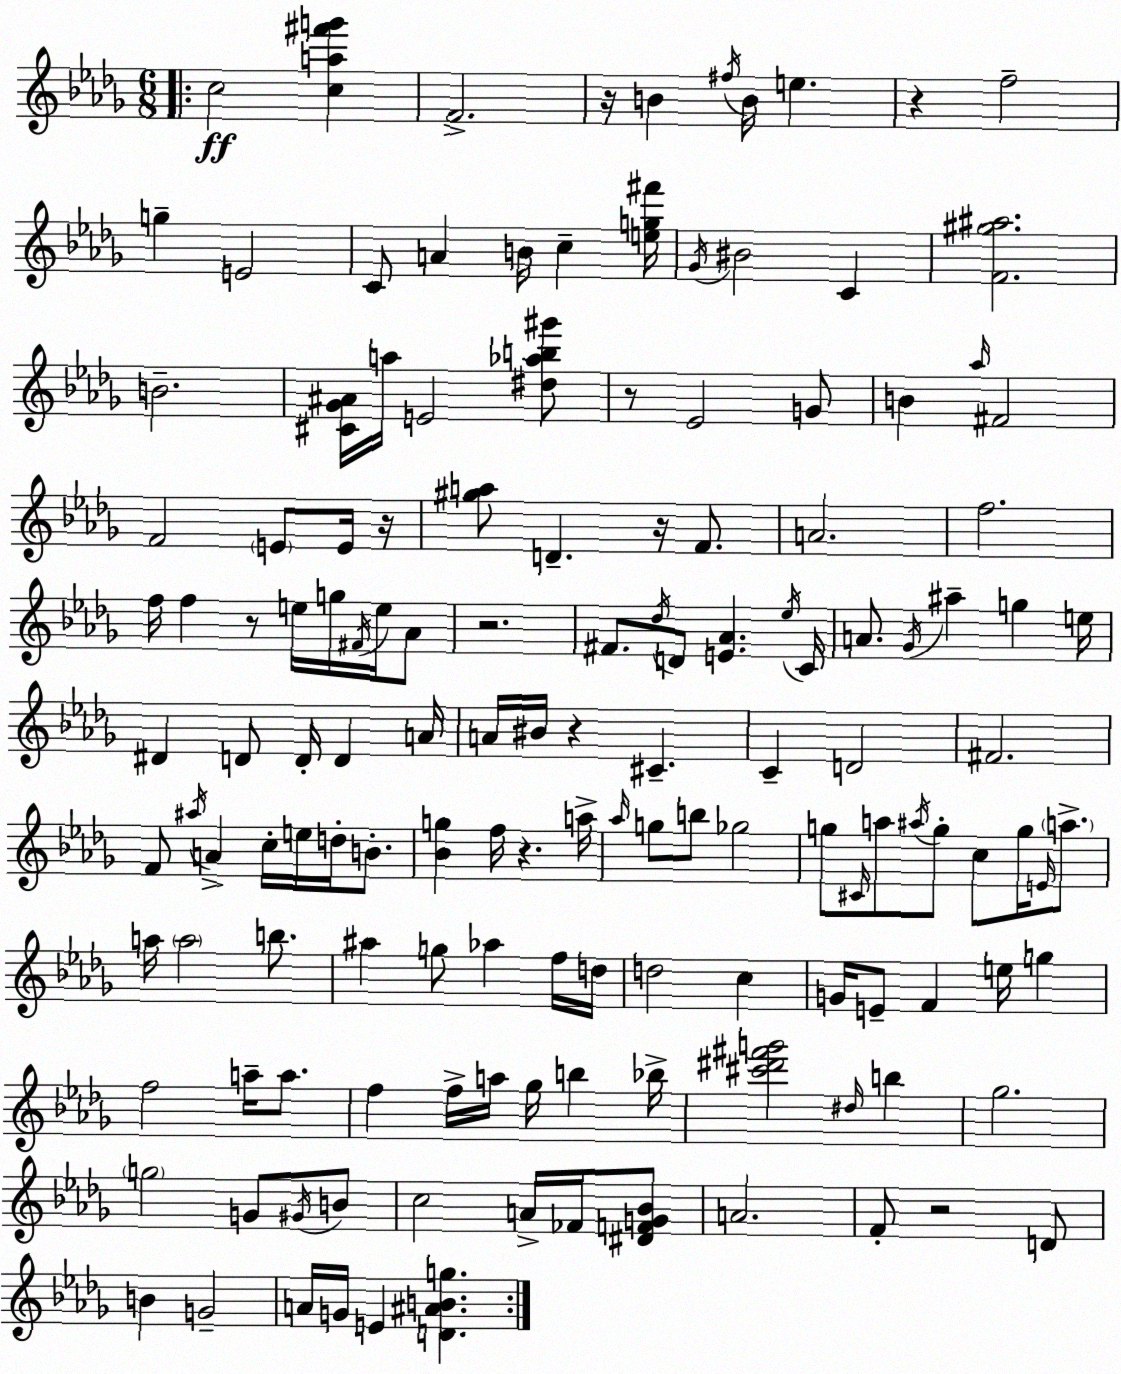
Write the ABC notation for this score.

X:1
T:
M:6/8
L:1/8
K:Bbm
|: !ff!c4 [c=a^f'=g']2 | !accent!F6 | z/2 =B2 {/^f/2} =B/2 =e3 | z2 !tenuto!f4 |
!tenuto!=g2 =E4 | C =A2 =B/2 !tenuto!c2 [=e=g^f']/2 | {/G/2} ^B4 C2 | [F^g^a]6 |
!tenuto!=B6 | [^CG^A]/2 =a/2 =E4 [^d_a=b^g'] | z E4 =G | =B2 {a/2} ^F4 |
F4 =E =E/2 z/2 | [^g=a] !tenuto!=D3 z/2 F3/2 | =A6 | f6 |
f/2 f2 z =e/2 =g/2 {/^F/2} =e/2 A | z6 | ^F3/2 {/d/2} =D [=EA]3 {/_e/2} C/2 | =A3/2 {/G/2} !tenuto!^a2 =g2 =e/2 |
^D2 =D .=D/2 =D2 =A/2 | =A/2 ^B/2 z2 !tenuto!^C3 | !tenuto!C2 =D4 | ^F6 |
F {/^a/2} !accent!=A2 .c/2 =e/2 .=d/2 .=B3/2 | [B=g]2 f/2 z3 !accent!=a/2 | {a/2} =g =b _g4 | =g {^C/2} =a {/^a/2} .=g =c =g/2 {=E/2} !accent!=a3/2 |
=a/2 =a4 =b3/2 | ^a2 =g _a2 f/2 =d/2 | =d4 c2 | =G/2 !tenuto!=E F2 =e/2 =g2 |
f4 !tenuto!=a/2 =a3/2 | f2 !accent!f/2 =a/2 g/2 =b2 !accent!_b/2 | [^c'^d'^f'=g']4 {^d/2} =b2 | g6 |
=g4 =G {/^G/2} =B | c4 !accent!=A/2 _F/2 [^D=F=GB] | =A6 | .F z4 =D |
=B2 !tenuto!=G4 | =A/2 =G/2 =E2 [=D^A=B=g]3 :|